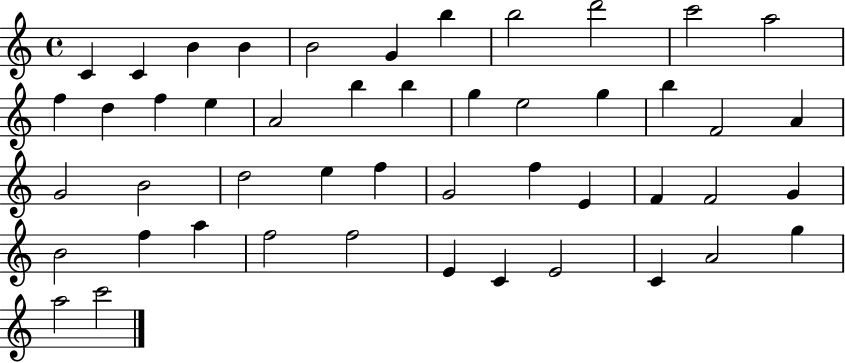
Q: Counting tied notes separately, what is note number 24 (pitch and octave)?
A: A4